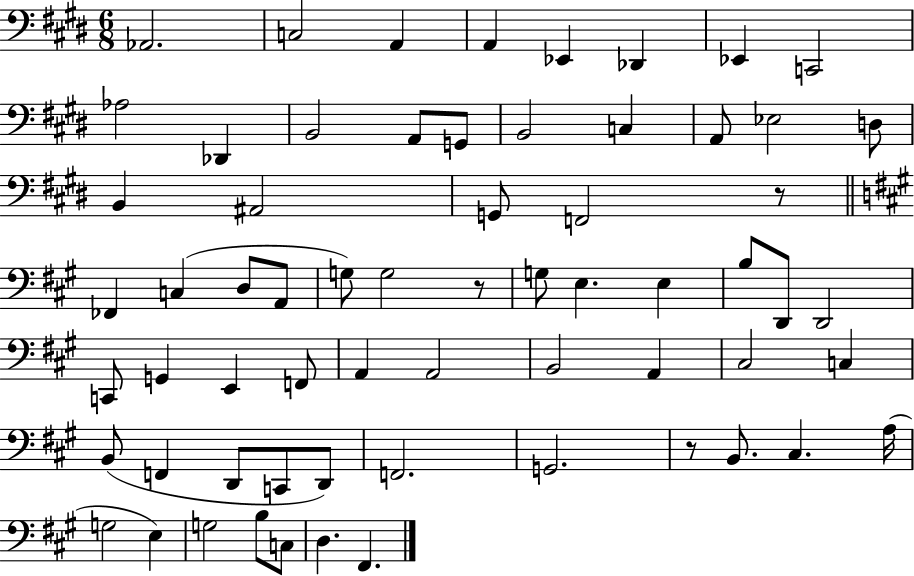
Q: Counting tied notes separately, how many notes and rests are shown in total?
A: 64